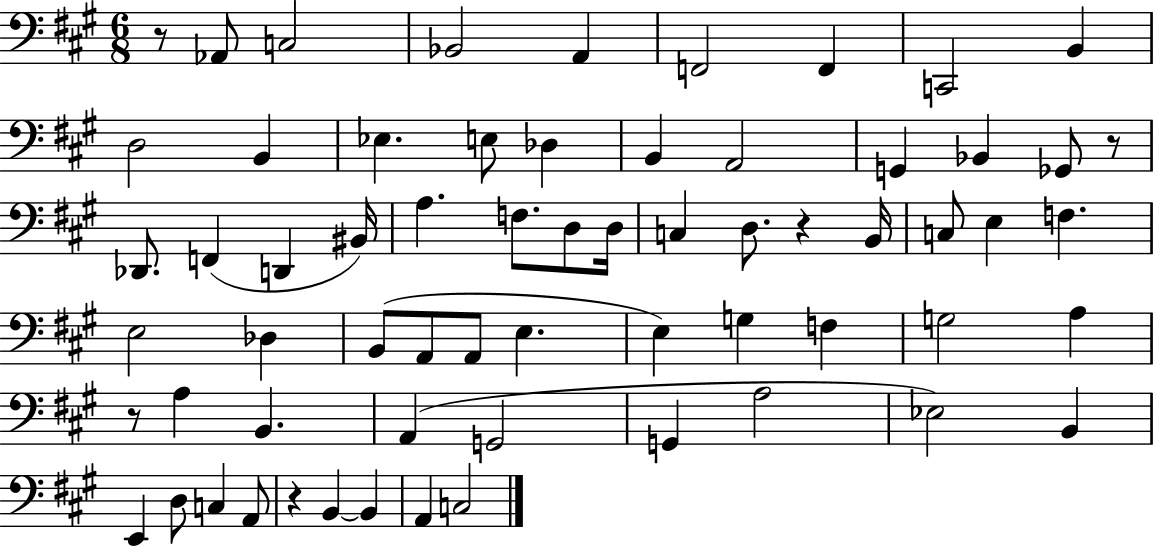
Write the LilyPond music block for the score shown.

{
  \clef bass
  \numericTimeSignature
  \time 6/8
  \key a \major
  r8 aes,8 c2 | bes,2 a,4 | f,2 f,4 | c,2 b,4 | \break d2 b,4 | ees4. e8 des4 | b,4 a,2 | g,4 bes,4 ges,8 r8 | \break des,8. f,4( d,4 bis,16) | a4. f8. d8 d16 | c4 d8. r4 b,16 | c8 e4 f4. | \break e2 des4 | b,8( a,8 a,8 e4. | e4) g4 f4 | g2 a4 | \break r8 a4 b,4. | a,4( g,2 | g,4 a2 | ees2) b,4 | \break e,4 d8 c4 a,8 | r4 b,4~ b,4 | a,4 c2 | \bar "|."
}